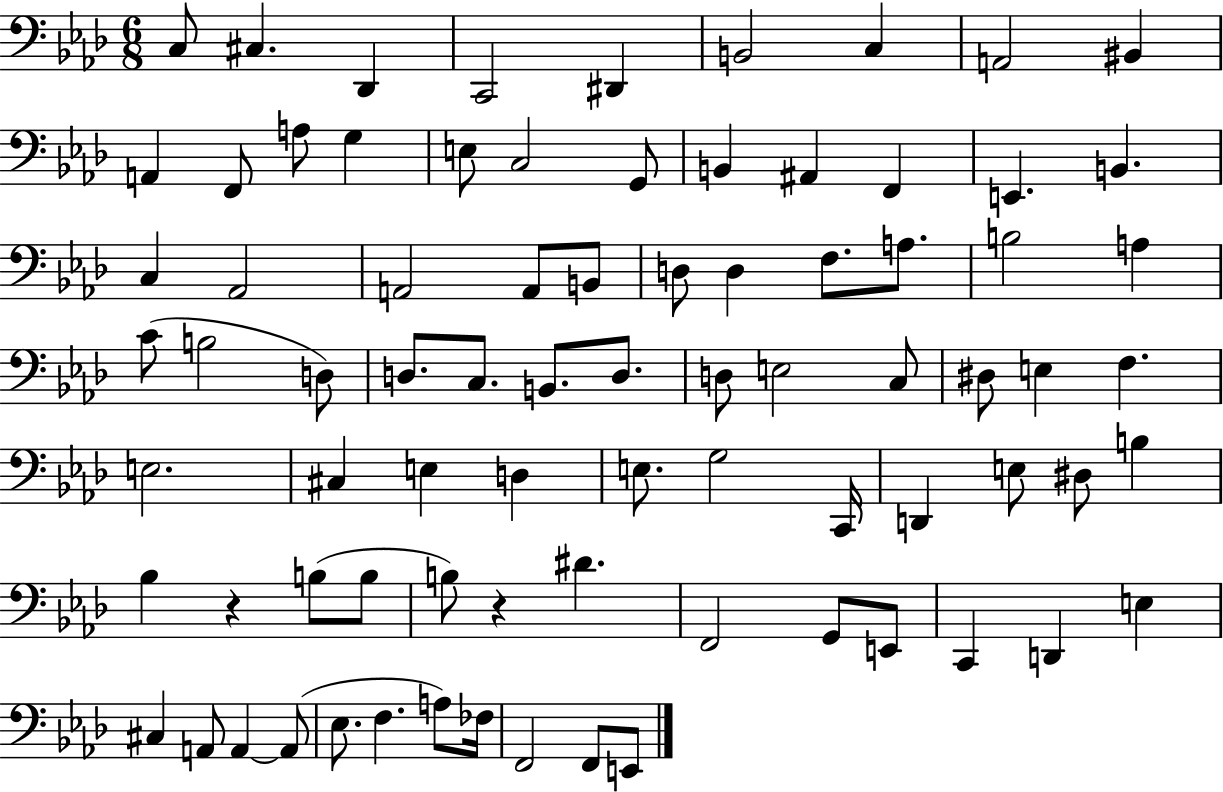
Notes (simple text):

C3/e C#3/q. Db2/q C2/h D#2/q B2/h C3/q A2/h B#2/q A2/q F2/e A3/e G3/q E3/e C3/h G2/e B2/q A#2/q F2/q E2/q. B2/q. C3/q Ab2/h A2/h A2/e B2/e D3/e D3/q F3/e. A3/e. B3/h A3/q C4/e B3/h D3/e D3/e. C3/e. B2/e. D3/e. D3/e E3/h C3/e D#3/e E3/q F3/q. E3/h. C#3/q E3/q D3/q E3/e. G3/h C2/s D2/q E3/e D#3/e B3/q Bb3/q R/q B3/e B3/e B3/e R/q D#4/q. F2/h G2/e E2/e C2/q D2/q E3/q C#3/q A2/e A2/q A2/e Eb3/e. F3/q. A3/e Fb3/s F2/h F2/e E2/e